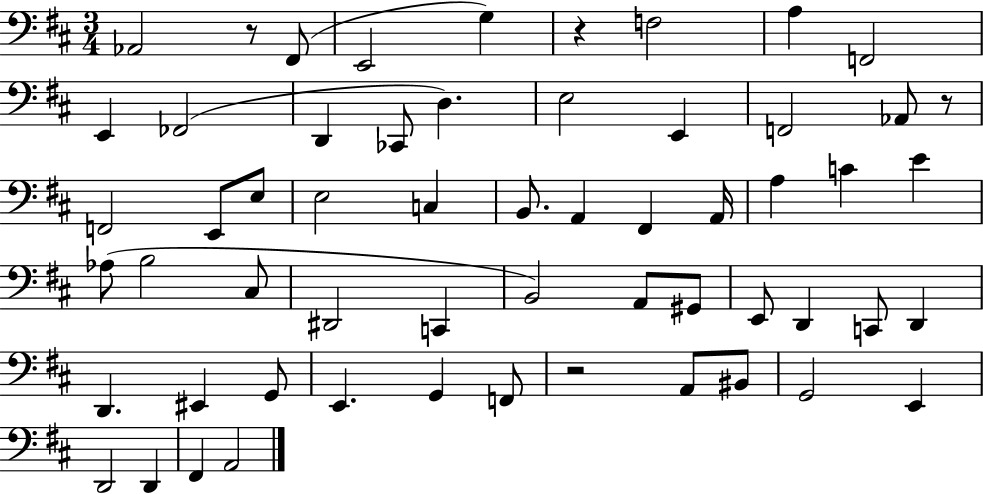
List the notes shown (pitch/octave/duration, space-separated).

Ab2/h R/e F#2/e E2/h G3/q R/q F3/h A3/q F2/h E2/q Fb2/h D2/q Cb2/e D3/q. E3/h E2/q F2/h Ab2/e R/e F2/h E2/e E3/e E3/h C3/q B2/e. A2/q F#2/q A2/s A3/q C4/q E4/q Ab3/e B3/h C#3/e D#2/h C2/q B2/h A2/e G#2/e E2/e D2/q C2/e D2/q D2/q. E#2/q G2/e E2/q. G2/q F2/e R/h A2/e B#2/e G2/h E2/q D2/h D2/q F#2/q A2/h